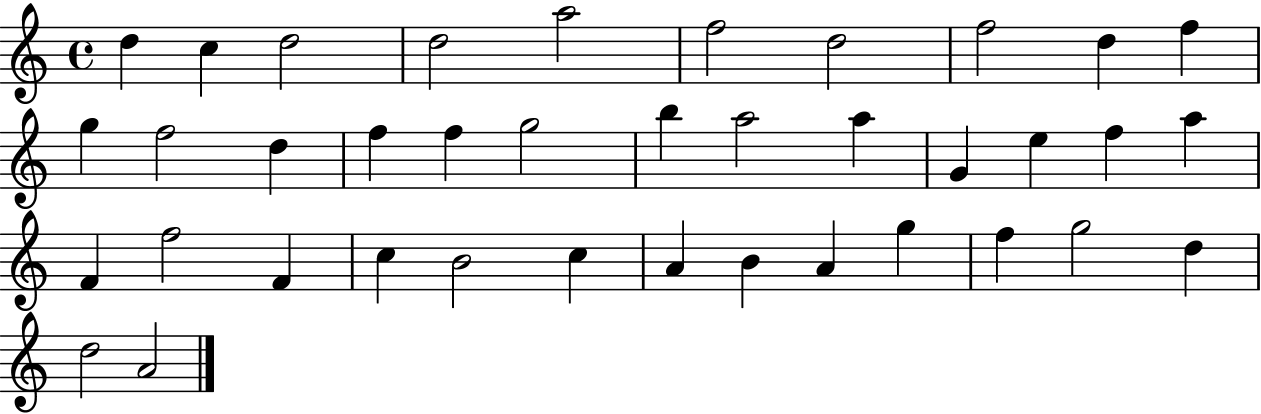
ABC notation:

X:1
T:
M:C
L:1/8
K:C
d2 c2 d4 | d4 a4 | f4 d4 | f4 d2 f2 |
g2 f4 d2 | f2 f2 g4 | b2 a4 a2 | G2 e2 f2 a2 |
F2 f4 F2 | c2 B4 c2 | A2 B2 A2 g2 | f2 g4 d2 |
d4 A4 |]